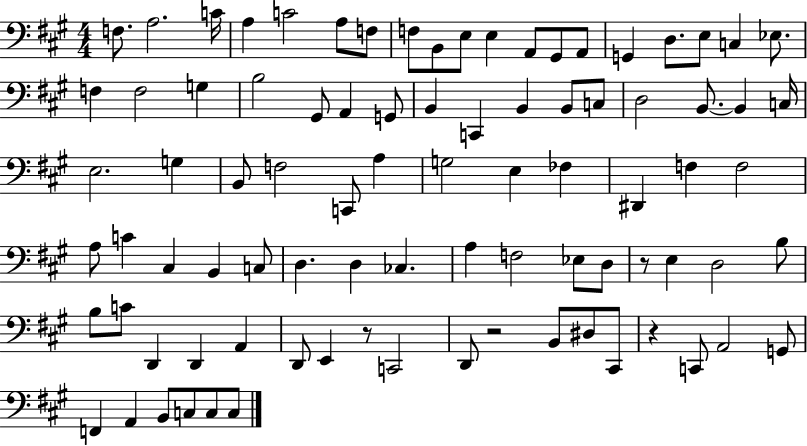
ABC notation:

X:1
T:
M:4/4
L:1/8
K:A clef=bass
=F,3/2 A,6 =C/2 | A,2 =C4 A, =F, | =F, B,, E, E,2 A,, G,, A,, | =G,,2 D,3/2 E, =C,2 _E,3/2 |
=F,2 =F,4 =G,2 | B,4 G,, A,,2 =G,, | B,,2 =C,,2 B,,2 B,, =C, | D,4 B,,3/2- B,,2 =C,/2 |
E,6 =G,2 | B,, =F,4 =C,, A,2 | =G,4 E,2 _F,2 | ^D,,2 =F,2 =F,4 |
A, =C2 ^C,2 B,,2 =C, | D,3 D,2 _C,3 | A,2 =F,4 _E, D, | z E,2 D,4 B, |
B, =C D,,2 D,,2 A,,2 | D,, E,,2 z =C,,4 | D,, z4 B,, ^D, C,, | z2 =C,, A,,4 =G,, |
=F,,2 A,,2 B,, =C, =C, =C, |]